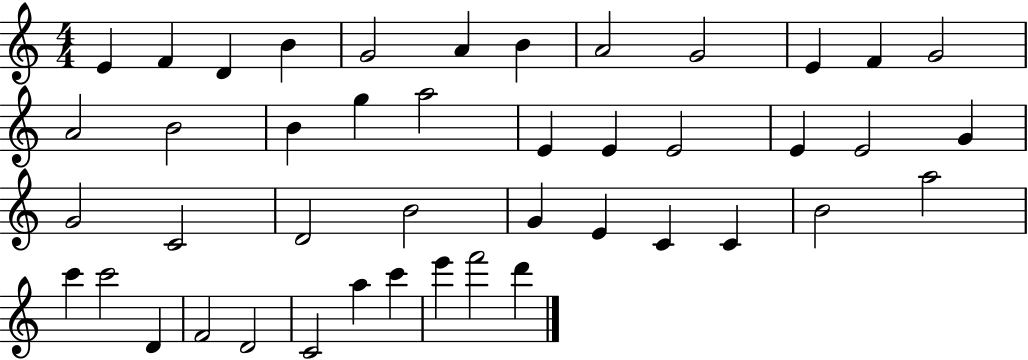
{
  \clef treble
  \numericTimeSignature
  \time 4/4
  \key c \major
  e'4 f'4 d'4 b'4 | g'2 a'4 b'4 | a'2 g'2 | e'4 f'4 g'2 | \break a'2 b'2 | b'4 g''4 a''2 | e'4 e'4 e'2 | e'4 e'2 g'4 | \break g'2 c'2 | d'2 b'2 | g'4 e'4 c'4 c'4 | b'2 a''2 | \break c'''4 c'''2 d'4 | f'2 d'2 | c'2 a''4 c'''4 | e'''4 f'''2 d'''4 | \break \bar "|."
}